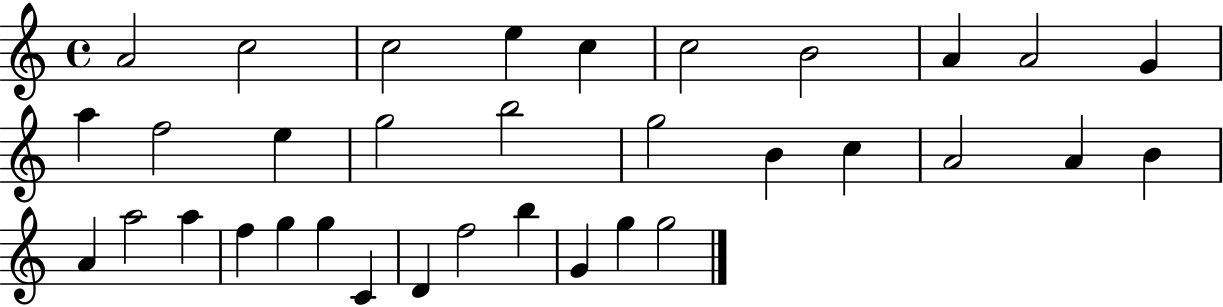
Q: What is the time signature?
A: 4/4